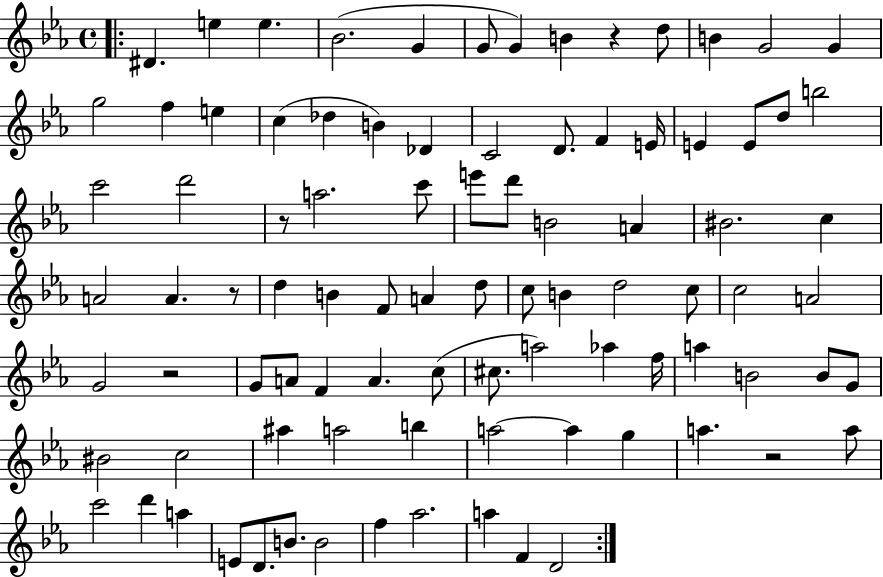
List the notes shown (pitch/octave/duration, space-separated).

D#4/q. E5/q E5/q. Bb4/h. G4/q G4/e G4/q B4/q R/q D5/e B4/q G4/h G4/q G5/h F5/q E5/q C5/q Db5/q B4/q Db4/q C4/h D4/e. F4/q E4/s E4/q E4/e D5/e B5/h C6/h D6/h R/e A5/h. C6/e E6/e D6/e B4/h A4/q B#4/h. C5/q A4/h A4/q. R/e D5/q B4/q F4/e A4/q D5/e C5/e B4/q D5/h C5/e C5/h A4/h G4/h R/h G4/e A4/e F4/q A4/q. C5/e C#5/e. A5/h Ab5/q F5/s A5/q B4/h B4/e G4/e B#4/h C5/h A#5/q A5/h B5/q A5/h A5/q G5/q A5/q. R/h A5/e C6/h D6/q A5/q E4/e D4/e. B4/e. B4/h F5/q Ab5/h. A5/q F4/q D4/h